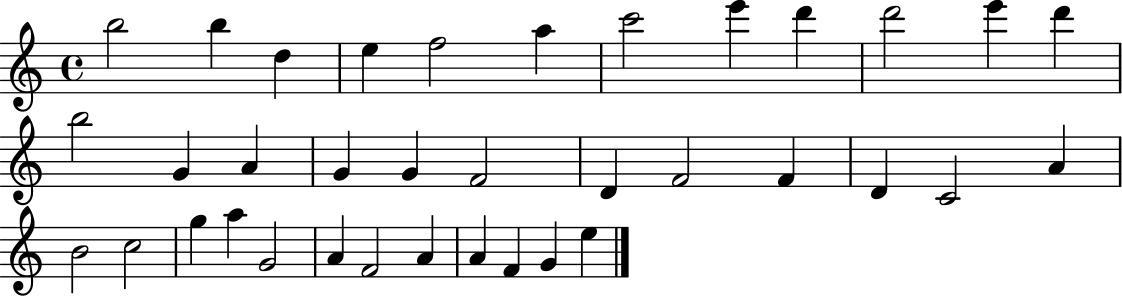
X:1
T:
M:C
L:1/8
K:C
b4 b2 d2 | e2 f4 a2 | c'4 e'2 d'2 | d'4 e'2 d'2 |
b4 G2 A2 | G2 G2 F4 | D2 F4 F2 | D2 C4 A2 |
B4 c4 | g2 a2 G4 | A2 F4 A2 | A2 F2 G2 e2 |]